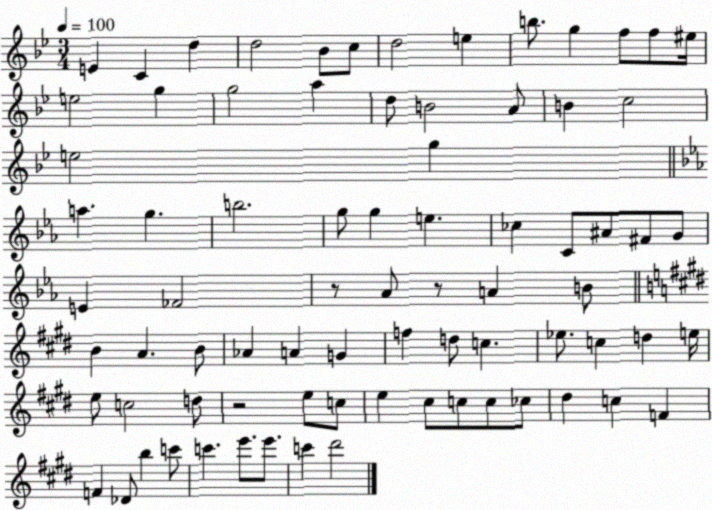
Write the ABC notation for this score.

X:1
T:
M:3/4
L:1/8
Q:1/4=100
K:Bb
=E2 C2 d2 | d4 B c | d4 =e2 | =b3/2 g2 f f ^e/2 |
=e4 g2 | g4 a2 | d =B4 A | =B2 c4 |
=e4 g2 ||
K:Cm
=a3 g3 | =b6 | g g2 =e3 | _c2 =C ^A ^F G |
=E2 _F4 | z A z =A2 =B ||
K:E
B2 A3 B | _A2 =A2 =G2 | =f2 =d =c3 | _e3/2 =c2 =d2 =e/2 |
e =c4 =d | z4 e =c | e2 c =c =c _c | d2 =c2 =F2 |
=F2 _D b2 =c' | =c'3 e'3/2 e'3/2 | =c'2 d'4 |]